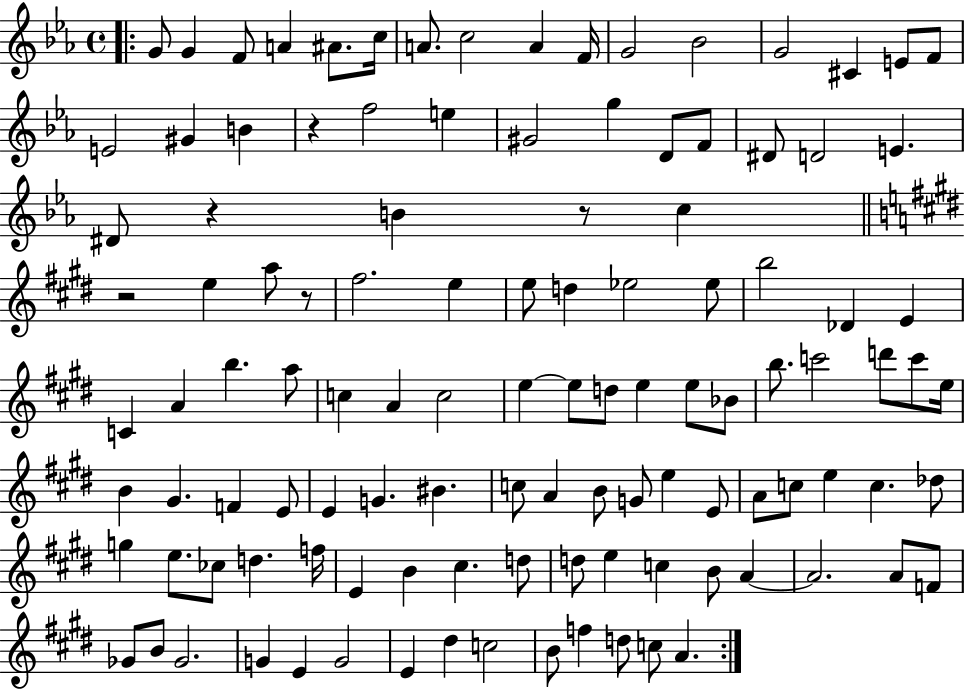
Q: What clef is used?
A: treble